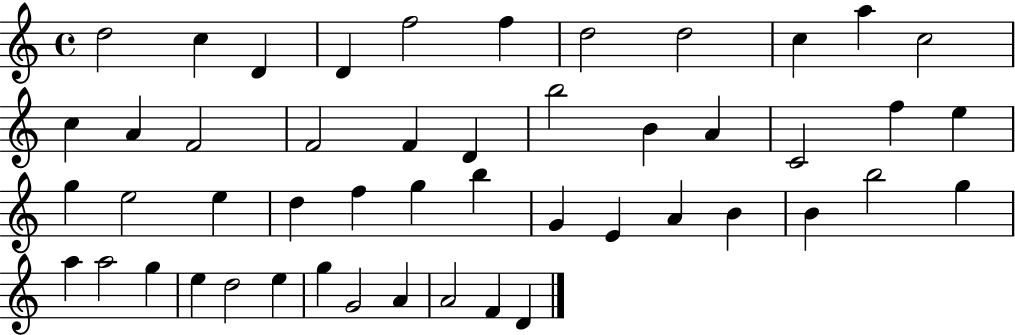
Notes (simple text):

D5/h C5/q D4/q D4/q F5/h F5/q D5/h D5/h C5/q A5/q C5/h C5/q A4/q F4/h F4/h F4/q D4/q B5/h B4/q A4/q C4/h F5/q E5/q G5/q E5/h E5/q D5/q F5/q G5/q B5/q G4/q E4/q A4/q B4/q B4/q B5/h G5/q A5/q A5/h G5/q E5/q D5/h E5/q G5/q G4/h A4/q A4/h F4/q D4/q